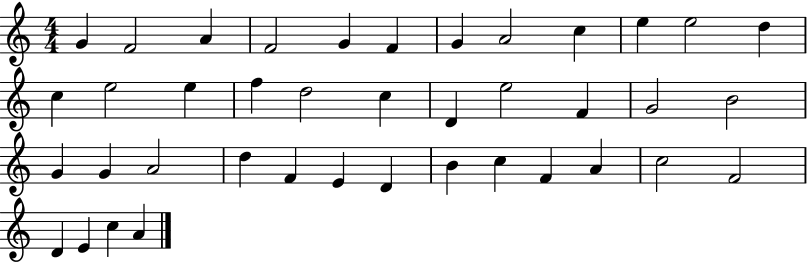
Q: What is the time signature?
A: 4/4